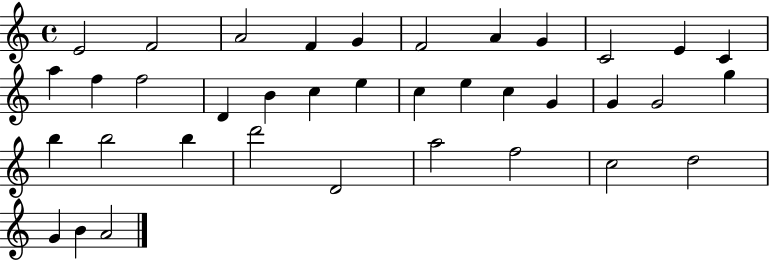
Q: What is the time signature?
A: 4/4